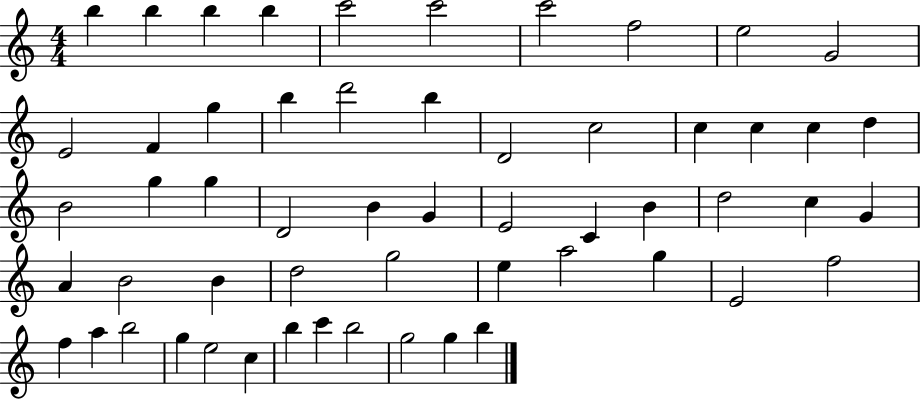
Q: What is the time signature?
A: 4/4